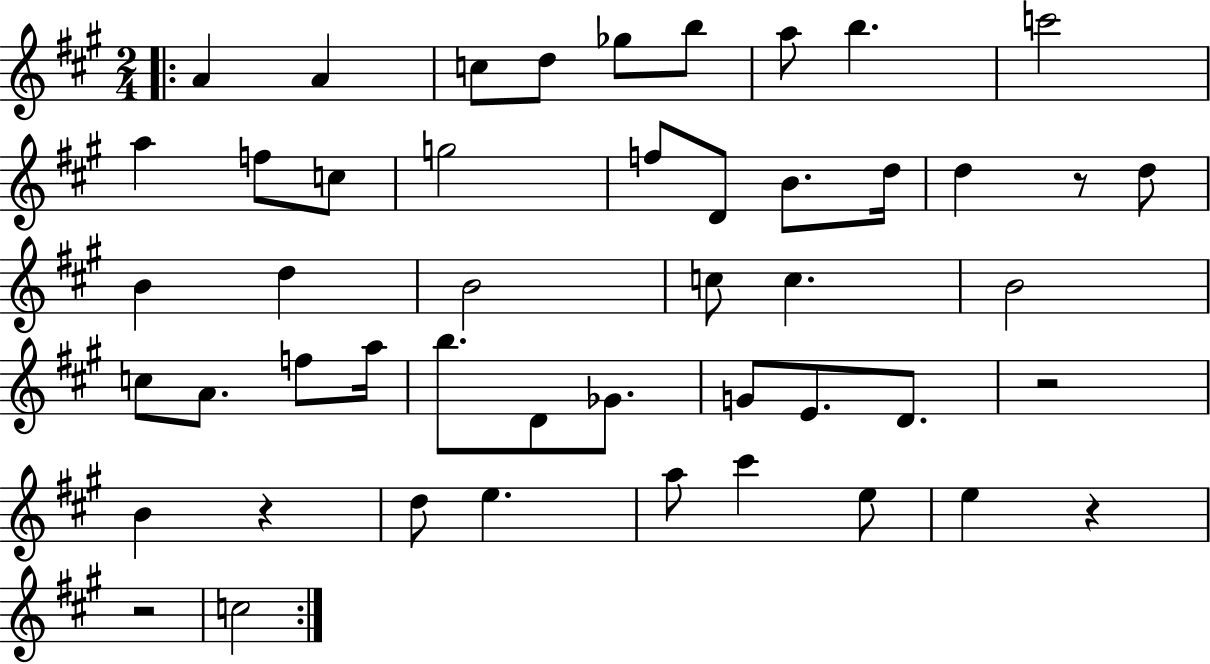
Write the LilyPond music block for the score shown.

{
  \clef treble
  \numericTimeSignature
  \time 2/4
  \key a \major
  \repeat volta 2 { \bar ".|:" a'4 a'4 | c''8 d''8 ges''8 b''8 | a''8 b''4. | c'''2 | \break a''4 f''8 c''8 | g''2 | f''8 d'8 b'8. d''16 | d''4 r8 d''8 | \break b'4 d''4 | b'2 | c''8 c''4. | b'2 | \break c''8 a'8. f''8 a''16 | b''8. d'8 ges'8. | g'8 e'8. d'8. | r2 | \break b'4 r4 | d''8 e''4. | a''8 cis'''4 e''8 | e''4 r4 | \break r2 | c''2 | }
}